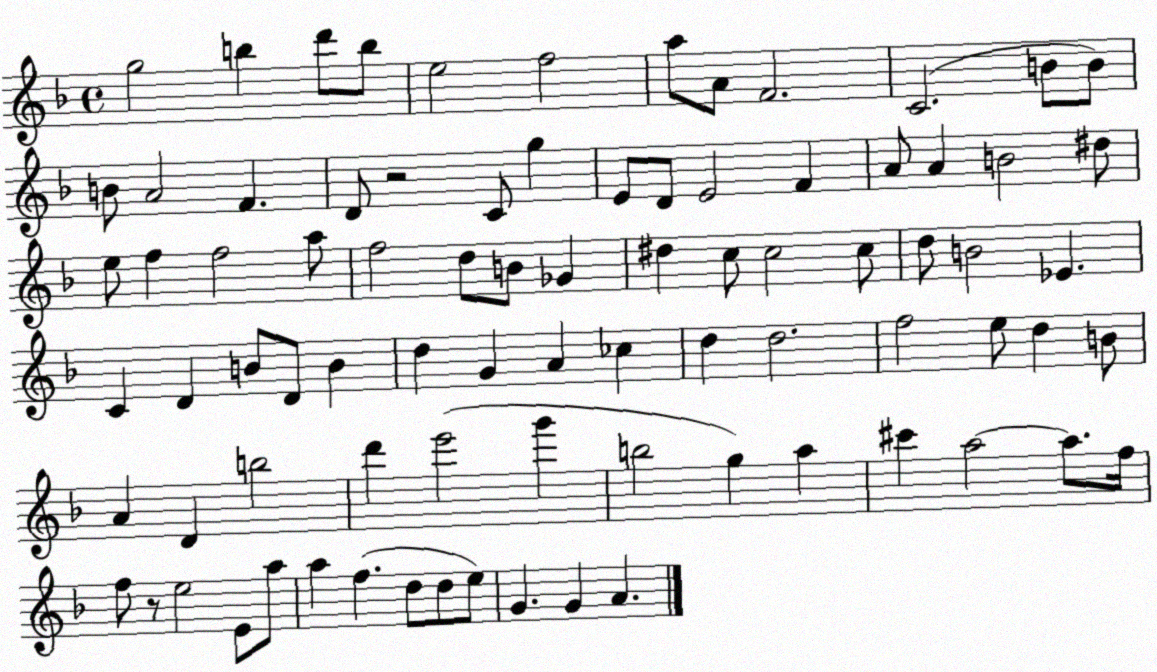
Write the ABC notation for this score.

X:1
T:
M:C
L:1/8
K:F
g4 =b2 d' =b | e4 f4 | a A F6 | (C6 =B =B) |
=B A4 F3 | D z4 C g2 | E D E4 F2 | A A2 =B4 ^d |
e f2 f4 a | f4 d =B _G2 | ^d2 c c4 c | d =B4 _E3 |
C2 D2 =B D =B2 | d2 G2 A2 _c2 | d2 d6 | f4 e d2 =B |
A2 D2 =b4 | d'2 (e'4 g'2 | =b4 g2) a2 | ^c'2 a4- a3/2 f/2 |
f z e4 E a | a2 (f3 d d e) | G3 G2 A3 |]